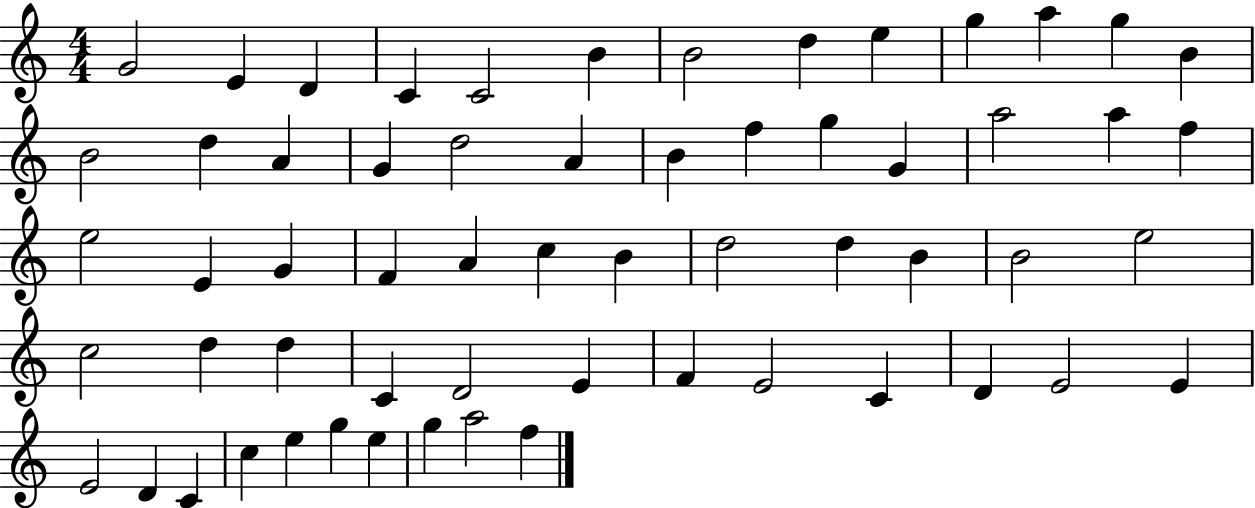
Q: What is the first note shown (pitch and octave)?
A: G4